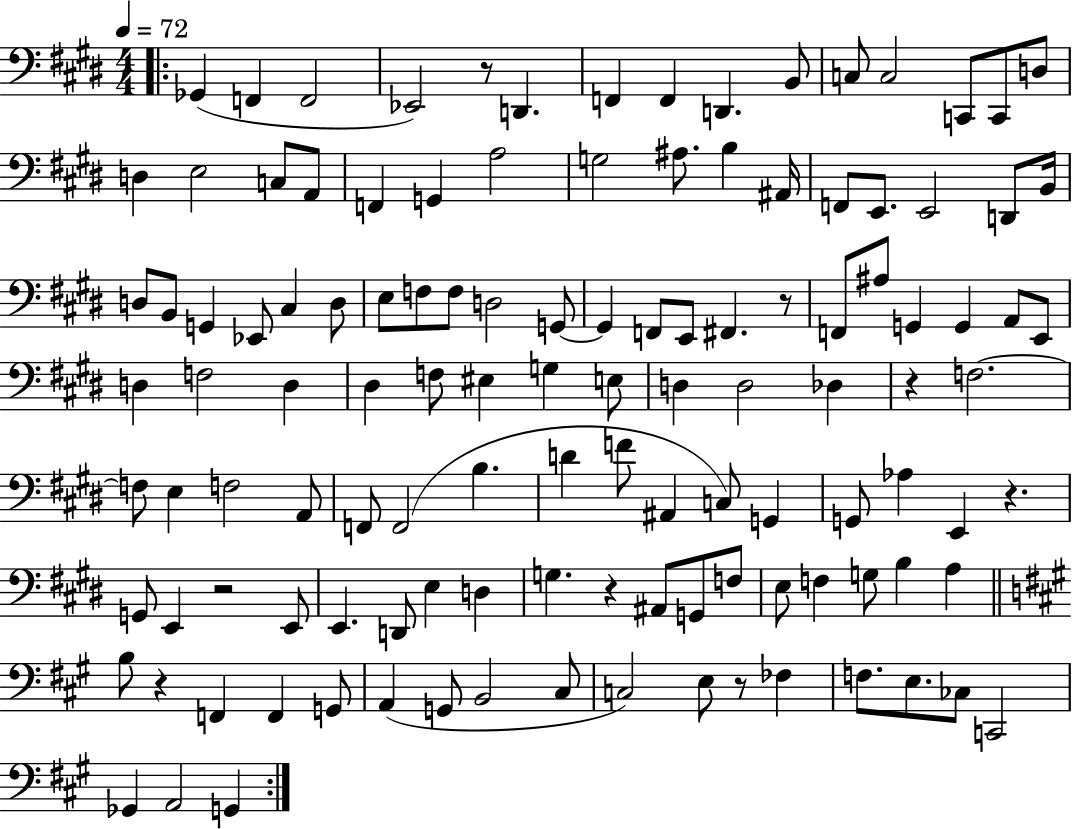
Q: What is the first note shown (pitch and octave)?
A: Gb2